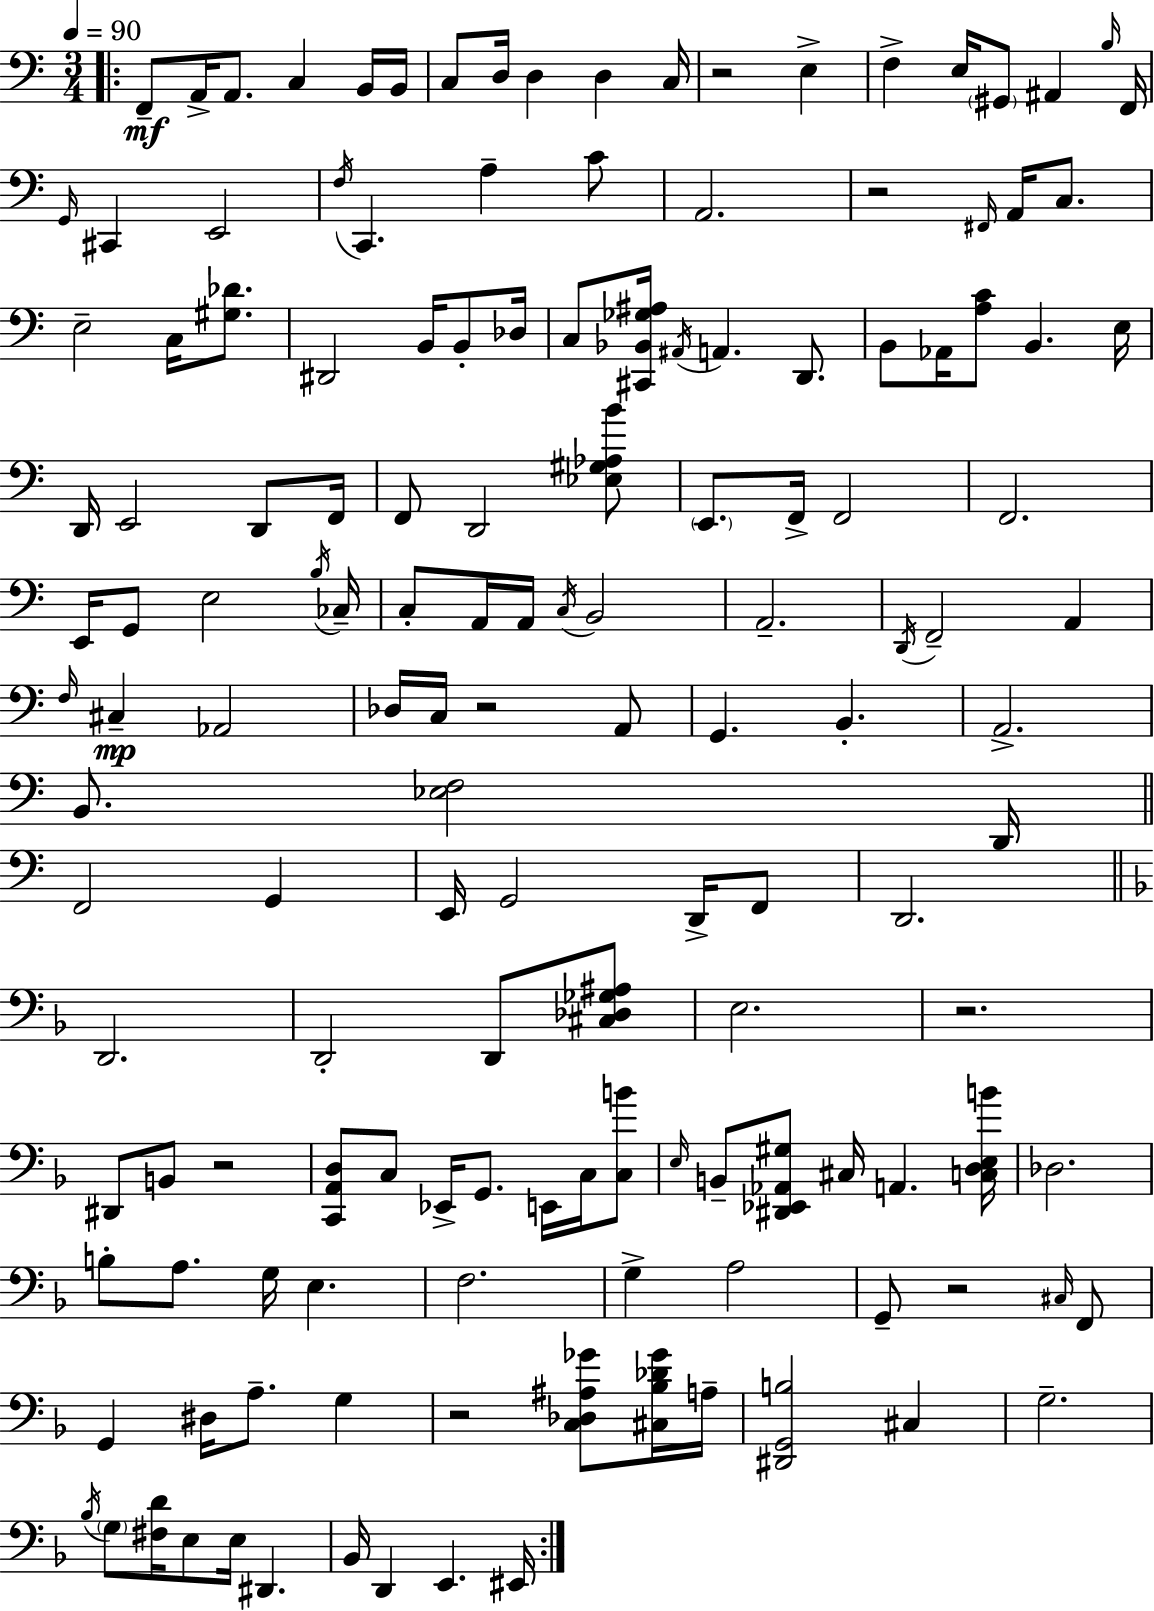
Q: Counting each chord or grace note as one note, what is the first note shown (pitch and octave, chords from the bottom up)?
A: F2